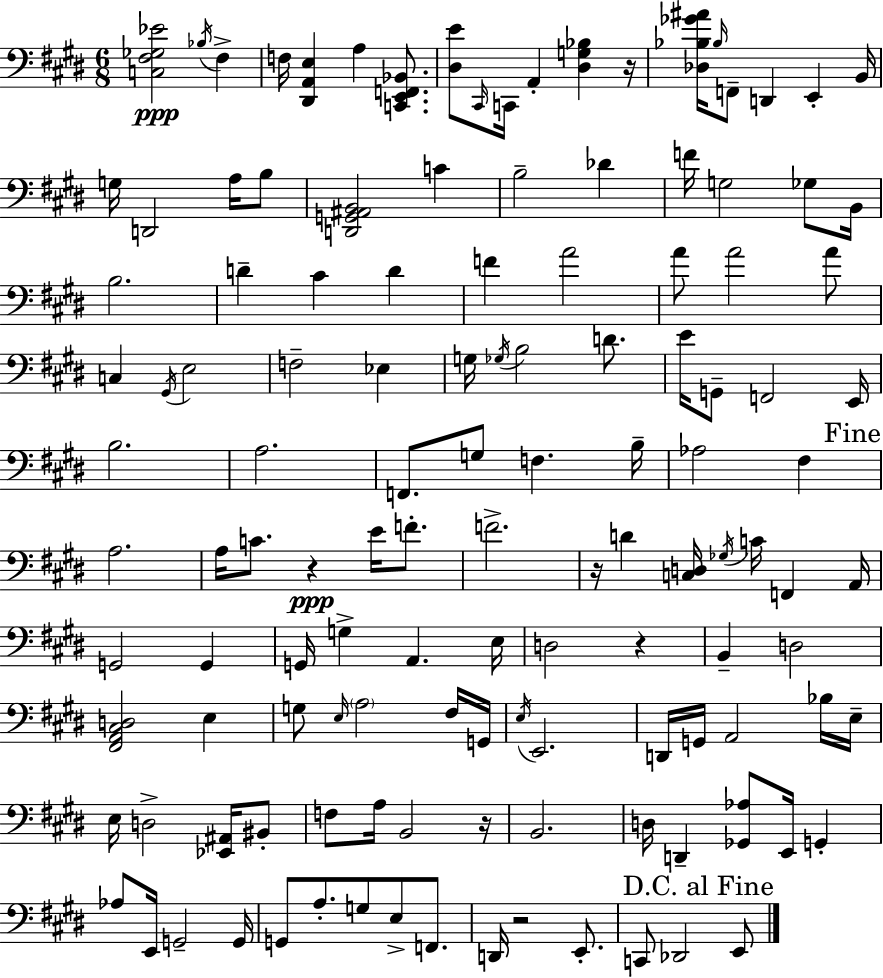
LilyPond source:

{
  \clef bass
  \numericTimeSignature
  \time 6/8
  \key e \major
  <c fis ges ees'>2\ppp \acciaccatura { bes16 } fis4-> | f16 <dis, a, e>4 a4 <c, e, f, bes,>8. | <dis e'>8 \grace { cis,16 } c,16 a,4-. <dis g bes>4 r16 | <des bes ges' ais'>16 \grace { bes16 } f,8-- d,4 e,4-. b,16 | \break g16 d,2 a16 b8 | <d, g, ais, b,>2 c'4 | b2-- des'4 | f'16 g2 ges8 b,16 | \break b2. | d'4-- cis'4 d'4 | f'4 a'2 | a'8 a'2 a'8 | \break c4 \acciaccatura { gis,16 } e2 | f2-- ees4 | g16 \acciaccatura { ges16 } b2 d'8. | e'16 g,8-- f,2 e,16 | \break b2. | a2. | f,8. g8 f4. b16-- | aes2 fis4 | \break \once \override Score.RehearsalMark.break-visibility = #begin-of-line-invisible \once \override Score.RehearsalMark.self-alignment-X = #RIGHT \mark "Fine" a2. | a16 c'8. r4\ppp e'16 f'8.-. | f'2.-> | r16 d'4 <c d>16 \acciaccatura { ges16 } c'16 f,4 a,16 | \break g,2 g,4 | g,16 g4-> a,4. e16 | d2 r4 | b,4-- d2 | \break <fis, a, cis d>2 e4 | g8 \grace { e16 } \parenthesize a2 fis16 g,16 | \acciaccatura { e16 } e,2. | d,16 g,16 a,2 bes16 e16-- | \break e16 d2-> <ees, ais,>16 bis,8-. | f8 a16 b,2 r16 | b,2. | d16 d,4-- <ges, aes>8 e,16 g,4-. | \break aes8 e,16 g,2-- g,16 | g,8 a8.-. g8 e8-> f,8. | d,16 r2 e,8.-. | c,8 des,2 e,8 | \break \once \override Score.RehearsalMark.break-visibility = #begin-of-line-invisible \once \override Score.RehearsalMark.self-alignment-X = #RIGHT \mark "D.C. al Fine" \bar "|."
}